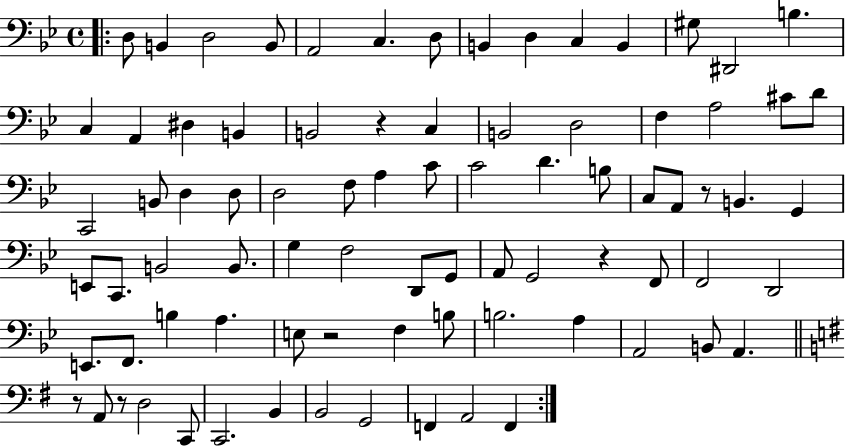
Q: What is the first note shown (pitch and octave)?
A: D3